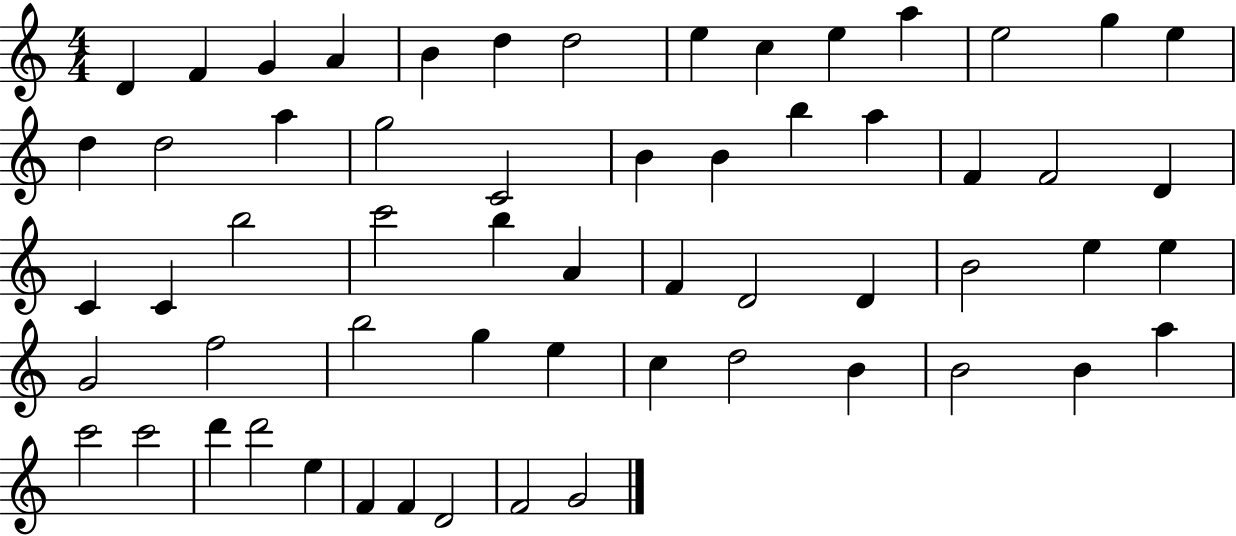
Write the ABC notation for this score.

X:1
T:
M:4/4
L:1/8
K:C
D2 F2 G2 A2 | B2 d2 d4 | e2 c2 e2 a2 | e4 g2 e2 |
d2 d4 a2 | g4 C4 | B2 B2 b2 a2 | F2 F4 D2 |
C2 C2 b4 | c'4 b2 A2 | F2 D4 D2 | B4 e2 e2 |
G4 f4 | b4 g2 e2 | c2 d4 B2 | B4 B2 a2 |
c'4 c'4 | d'2 d'4 e2 | F2 F2 D4 | F4 G4 |]